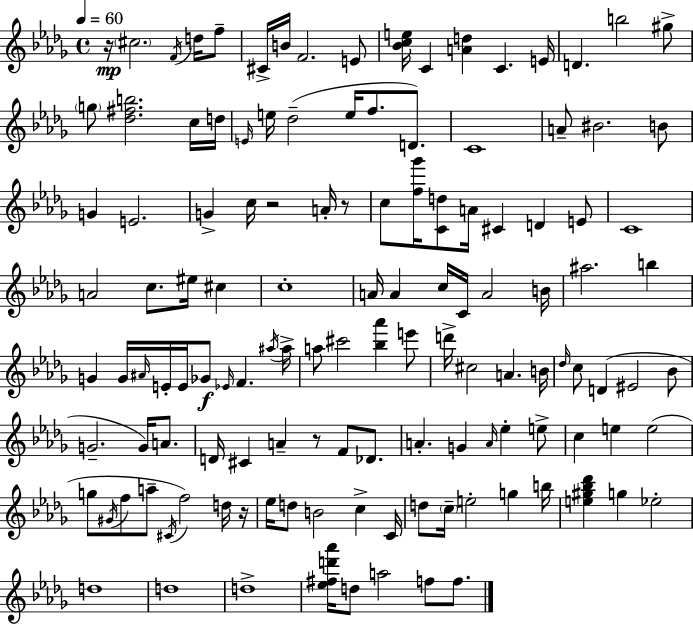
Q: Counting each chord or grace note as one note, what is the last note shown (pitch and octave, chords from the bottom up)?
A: F5